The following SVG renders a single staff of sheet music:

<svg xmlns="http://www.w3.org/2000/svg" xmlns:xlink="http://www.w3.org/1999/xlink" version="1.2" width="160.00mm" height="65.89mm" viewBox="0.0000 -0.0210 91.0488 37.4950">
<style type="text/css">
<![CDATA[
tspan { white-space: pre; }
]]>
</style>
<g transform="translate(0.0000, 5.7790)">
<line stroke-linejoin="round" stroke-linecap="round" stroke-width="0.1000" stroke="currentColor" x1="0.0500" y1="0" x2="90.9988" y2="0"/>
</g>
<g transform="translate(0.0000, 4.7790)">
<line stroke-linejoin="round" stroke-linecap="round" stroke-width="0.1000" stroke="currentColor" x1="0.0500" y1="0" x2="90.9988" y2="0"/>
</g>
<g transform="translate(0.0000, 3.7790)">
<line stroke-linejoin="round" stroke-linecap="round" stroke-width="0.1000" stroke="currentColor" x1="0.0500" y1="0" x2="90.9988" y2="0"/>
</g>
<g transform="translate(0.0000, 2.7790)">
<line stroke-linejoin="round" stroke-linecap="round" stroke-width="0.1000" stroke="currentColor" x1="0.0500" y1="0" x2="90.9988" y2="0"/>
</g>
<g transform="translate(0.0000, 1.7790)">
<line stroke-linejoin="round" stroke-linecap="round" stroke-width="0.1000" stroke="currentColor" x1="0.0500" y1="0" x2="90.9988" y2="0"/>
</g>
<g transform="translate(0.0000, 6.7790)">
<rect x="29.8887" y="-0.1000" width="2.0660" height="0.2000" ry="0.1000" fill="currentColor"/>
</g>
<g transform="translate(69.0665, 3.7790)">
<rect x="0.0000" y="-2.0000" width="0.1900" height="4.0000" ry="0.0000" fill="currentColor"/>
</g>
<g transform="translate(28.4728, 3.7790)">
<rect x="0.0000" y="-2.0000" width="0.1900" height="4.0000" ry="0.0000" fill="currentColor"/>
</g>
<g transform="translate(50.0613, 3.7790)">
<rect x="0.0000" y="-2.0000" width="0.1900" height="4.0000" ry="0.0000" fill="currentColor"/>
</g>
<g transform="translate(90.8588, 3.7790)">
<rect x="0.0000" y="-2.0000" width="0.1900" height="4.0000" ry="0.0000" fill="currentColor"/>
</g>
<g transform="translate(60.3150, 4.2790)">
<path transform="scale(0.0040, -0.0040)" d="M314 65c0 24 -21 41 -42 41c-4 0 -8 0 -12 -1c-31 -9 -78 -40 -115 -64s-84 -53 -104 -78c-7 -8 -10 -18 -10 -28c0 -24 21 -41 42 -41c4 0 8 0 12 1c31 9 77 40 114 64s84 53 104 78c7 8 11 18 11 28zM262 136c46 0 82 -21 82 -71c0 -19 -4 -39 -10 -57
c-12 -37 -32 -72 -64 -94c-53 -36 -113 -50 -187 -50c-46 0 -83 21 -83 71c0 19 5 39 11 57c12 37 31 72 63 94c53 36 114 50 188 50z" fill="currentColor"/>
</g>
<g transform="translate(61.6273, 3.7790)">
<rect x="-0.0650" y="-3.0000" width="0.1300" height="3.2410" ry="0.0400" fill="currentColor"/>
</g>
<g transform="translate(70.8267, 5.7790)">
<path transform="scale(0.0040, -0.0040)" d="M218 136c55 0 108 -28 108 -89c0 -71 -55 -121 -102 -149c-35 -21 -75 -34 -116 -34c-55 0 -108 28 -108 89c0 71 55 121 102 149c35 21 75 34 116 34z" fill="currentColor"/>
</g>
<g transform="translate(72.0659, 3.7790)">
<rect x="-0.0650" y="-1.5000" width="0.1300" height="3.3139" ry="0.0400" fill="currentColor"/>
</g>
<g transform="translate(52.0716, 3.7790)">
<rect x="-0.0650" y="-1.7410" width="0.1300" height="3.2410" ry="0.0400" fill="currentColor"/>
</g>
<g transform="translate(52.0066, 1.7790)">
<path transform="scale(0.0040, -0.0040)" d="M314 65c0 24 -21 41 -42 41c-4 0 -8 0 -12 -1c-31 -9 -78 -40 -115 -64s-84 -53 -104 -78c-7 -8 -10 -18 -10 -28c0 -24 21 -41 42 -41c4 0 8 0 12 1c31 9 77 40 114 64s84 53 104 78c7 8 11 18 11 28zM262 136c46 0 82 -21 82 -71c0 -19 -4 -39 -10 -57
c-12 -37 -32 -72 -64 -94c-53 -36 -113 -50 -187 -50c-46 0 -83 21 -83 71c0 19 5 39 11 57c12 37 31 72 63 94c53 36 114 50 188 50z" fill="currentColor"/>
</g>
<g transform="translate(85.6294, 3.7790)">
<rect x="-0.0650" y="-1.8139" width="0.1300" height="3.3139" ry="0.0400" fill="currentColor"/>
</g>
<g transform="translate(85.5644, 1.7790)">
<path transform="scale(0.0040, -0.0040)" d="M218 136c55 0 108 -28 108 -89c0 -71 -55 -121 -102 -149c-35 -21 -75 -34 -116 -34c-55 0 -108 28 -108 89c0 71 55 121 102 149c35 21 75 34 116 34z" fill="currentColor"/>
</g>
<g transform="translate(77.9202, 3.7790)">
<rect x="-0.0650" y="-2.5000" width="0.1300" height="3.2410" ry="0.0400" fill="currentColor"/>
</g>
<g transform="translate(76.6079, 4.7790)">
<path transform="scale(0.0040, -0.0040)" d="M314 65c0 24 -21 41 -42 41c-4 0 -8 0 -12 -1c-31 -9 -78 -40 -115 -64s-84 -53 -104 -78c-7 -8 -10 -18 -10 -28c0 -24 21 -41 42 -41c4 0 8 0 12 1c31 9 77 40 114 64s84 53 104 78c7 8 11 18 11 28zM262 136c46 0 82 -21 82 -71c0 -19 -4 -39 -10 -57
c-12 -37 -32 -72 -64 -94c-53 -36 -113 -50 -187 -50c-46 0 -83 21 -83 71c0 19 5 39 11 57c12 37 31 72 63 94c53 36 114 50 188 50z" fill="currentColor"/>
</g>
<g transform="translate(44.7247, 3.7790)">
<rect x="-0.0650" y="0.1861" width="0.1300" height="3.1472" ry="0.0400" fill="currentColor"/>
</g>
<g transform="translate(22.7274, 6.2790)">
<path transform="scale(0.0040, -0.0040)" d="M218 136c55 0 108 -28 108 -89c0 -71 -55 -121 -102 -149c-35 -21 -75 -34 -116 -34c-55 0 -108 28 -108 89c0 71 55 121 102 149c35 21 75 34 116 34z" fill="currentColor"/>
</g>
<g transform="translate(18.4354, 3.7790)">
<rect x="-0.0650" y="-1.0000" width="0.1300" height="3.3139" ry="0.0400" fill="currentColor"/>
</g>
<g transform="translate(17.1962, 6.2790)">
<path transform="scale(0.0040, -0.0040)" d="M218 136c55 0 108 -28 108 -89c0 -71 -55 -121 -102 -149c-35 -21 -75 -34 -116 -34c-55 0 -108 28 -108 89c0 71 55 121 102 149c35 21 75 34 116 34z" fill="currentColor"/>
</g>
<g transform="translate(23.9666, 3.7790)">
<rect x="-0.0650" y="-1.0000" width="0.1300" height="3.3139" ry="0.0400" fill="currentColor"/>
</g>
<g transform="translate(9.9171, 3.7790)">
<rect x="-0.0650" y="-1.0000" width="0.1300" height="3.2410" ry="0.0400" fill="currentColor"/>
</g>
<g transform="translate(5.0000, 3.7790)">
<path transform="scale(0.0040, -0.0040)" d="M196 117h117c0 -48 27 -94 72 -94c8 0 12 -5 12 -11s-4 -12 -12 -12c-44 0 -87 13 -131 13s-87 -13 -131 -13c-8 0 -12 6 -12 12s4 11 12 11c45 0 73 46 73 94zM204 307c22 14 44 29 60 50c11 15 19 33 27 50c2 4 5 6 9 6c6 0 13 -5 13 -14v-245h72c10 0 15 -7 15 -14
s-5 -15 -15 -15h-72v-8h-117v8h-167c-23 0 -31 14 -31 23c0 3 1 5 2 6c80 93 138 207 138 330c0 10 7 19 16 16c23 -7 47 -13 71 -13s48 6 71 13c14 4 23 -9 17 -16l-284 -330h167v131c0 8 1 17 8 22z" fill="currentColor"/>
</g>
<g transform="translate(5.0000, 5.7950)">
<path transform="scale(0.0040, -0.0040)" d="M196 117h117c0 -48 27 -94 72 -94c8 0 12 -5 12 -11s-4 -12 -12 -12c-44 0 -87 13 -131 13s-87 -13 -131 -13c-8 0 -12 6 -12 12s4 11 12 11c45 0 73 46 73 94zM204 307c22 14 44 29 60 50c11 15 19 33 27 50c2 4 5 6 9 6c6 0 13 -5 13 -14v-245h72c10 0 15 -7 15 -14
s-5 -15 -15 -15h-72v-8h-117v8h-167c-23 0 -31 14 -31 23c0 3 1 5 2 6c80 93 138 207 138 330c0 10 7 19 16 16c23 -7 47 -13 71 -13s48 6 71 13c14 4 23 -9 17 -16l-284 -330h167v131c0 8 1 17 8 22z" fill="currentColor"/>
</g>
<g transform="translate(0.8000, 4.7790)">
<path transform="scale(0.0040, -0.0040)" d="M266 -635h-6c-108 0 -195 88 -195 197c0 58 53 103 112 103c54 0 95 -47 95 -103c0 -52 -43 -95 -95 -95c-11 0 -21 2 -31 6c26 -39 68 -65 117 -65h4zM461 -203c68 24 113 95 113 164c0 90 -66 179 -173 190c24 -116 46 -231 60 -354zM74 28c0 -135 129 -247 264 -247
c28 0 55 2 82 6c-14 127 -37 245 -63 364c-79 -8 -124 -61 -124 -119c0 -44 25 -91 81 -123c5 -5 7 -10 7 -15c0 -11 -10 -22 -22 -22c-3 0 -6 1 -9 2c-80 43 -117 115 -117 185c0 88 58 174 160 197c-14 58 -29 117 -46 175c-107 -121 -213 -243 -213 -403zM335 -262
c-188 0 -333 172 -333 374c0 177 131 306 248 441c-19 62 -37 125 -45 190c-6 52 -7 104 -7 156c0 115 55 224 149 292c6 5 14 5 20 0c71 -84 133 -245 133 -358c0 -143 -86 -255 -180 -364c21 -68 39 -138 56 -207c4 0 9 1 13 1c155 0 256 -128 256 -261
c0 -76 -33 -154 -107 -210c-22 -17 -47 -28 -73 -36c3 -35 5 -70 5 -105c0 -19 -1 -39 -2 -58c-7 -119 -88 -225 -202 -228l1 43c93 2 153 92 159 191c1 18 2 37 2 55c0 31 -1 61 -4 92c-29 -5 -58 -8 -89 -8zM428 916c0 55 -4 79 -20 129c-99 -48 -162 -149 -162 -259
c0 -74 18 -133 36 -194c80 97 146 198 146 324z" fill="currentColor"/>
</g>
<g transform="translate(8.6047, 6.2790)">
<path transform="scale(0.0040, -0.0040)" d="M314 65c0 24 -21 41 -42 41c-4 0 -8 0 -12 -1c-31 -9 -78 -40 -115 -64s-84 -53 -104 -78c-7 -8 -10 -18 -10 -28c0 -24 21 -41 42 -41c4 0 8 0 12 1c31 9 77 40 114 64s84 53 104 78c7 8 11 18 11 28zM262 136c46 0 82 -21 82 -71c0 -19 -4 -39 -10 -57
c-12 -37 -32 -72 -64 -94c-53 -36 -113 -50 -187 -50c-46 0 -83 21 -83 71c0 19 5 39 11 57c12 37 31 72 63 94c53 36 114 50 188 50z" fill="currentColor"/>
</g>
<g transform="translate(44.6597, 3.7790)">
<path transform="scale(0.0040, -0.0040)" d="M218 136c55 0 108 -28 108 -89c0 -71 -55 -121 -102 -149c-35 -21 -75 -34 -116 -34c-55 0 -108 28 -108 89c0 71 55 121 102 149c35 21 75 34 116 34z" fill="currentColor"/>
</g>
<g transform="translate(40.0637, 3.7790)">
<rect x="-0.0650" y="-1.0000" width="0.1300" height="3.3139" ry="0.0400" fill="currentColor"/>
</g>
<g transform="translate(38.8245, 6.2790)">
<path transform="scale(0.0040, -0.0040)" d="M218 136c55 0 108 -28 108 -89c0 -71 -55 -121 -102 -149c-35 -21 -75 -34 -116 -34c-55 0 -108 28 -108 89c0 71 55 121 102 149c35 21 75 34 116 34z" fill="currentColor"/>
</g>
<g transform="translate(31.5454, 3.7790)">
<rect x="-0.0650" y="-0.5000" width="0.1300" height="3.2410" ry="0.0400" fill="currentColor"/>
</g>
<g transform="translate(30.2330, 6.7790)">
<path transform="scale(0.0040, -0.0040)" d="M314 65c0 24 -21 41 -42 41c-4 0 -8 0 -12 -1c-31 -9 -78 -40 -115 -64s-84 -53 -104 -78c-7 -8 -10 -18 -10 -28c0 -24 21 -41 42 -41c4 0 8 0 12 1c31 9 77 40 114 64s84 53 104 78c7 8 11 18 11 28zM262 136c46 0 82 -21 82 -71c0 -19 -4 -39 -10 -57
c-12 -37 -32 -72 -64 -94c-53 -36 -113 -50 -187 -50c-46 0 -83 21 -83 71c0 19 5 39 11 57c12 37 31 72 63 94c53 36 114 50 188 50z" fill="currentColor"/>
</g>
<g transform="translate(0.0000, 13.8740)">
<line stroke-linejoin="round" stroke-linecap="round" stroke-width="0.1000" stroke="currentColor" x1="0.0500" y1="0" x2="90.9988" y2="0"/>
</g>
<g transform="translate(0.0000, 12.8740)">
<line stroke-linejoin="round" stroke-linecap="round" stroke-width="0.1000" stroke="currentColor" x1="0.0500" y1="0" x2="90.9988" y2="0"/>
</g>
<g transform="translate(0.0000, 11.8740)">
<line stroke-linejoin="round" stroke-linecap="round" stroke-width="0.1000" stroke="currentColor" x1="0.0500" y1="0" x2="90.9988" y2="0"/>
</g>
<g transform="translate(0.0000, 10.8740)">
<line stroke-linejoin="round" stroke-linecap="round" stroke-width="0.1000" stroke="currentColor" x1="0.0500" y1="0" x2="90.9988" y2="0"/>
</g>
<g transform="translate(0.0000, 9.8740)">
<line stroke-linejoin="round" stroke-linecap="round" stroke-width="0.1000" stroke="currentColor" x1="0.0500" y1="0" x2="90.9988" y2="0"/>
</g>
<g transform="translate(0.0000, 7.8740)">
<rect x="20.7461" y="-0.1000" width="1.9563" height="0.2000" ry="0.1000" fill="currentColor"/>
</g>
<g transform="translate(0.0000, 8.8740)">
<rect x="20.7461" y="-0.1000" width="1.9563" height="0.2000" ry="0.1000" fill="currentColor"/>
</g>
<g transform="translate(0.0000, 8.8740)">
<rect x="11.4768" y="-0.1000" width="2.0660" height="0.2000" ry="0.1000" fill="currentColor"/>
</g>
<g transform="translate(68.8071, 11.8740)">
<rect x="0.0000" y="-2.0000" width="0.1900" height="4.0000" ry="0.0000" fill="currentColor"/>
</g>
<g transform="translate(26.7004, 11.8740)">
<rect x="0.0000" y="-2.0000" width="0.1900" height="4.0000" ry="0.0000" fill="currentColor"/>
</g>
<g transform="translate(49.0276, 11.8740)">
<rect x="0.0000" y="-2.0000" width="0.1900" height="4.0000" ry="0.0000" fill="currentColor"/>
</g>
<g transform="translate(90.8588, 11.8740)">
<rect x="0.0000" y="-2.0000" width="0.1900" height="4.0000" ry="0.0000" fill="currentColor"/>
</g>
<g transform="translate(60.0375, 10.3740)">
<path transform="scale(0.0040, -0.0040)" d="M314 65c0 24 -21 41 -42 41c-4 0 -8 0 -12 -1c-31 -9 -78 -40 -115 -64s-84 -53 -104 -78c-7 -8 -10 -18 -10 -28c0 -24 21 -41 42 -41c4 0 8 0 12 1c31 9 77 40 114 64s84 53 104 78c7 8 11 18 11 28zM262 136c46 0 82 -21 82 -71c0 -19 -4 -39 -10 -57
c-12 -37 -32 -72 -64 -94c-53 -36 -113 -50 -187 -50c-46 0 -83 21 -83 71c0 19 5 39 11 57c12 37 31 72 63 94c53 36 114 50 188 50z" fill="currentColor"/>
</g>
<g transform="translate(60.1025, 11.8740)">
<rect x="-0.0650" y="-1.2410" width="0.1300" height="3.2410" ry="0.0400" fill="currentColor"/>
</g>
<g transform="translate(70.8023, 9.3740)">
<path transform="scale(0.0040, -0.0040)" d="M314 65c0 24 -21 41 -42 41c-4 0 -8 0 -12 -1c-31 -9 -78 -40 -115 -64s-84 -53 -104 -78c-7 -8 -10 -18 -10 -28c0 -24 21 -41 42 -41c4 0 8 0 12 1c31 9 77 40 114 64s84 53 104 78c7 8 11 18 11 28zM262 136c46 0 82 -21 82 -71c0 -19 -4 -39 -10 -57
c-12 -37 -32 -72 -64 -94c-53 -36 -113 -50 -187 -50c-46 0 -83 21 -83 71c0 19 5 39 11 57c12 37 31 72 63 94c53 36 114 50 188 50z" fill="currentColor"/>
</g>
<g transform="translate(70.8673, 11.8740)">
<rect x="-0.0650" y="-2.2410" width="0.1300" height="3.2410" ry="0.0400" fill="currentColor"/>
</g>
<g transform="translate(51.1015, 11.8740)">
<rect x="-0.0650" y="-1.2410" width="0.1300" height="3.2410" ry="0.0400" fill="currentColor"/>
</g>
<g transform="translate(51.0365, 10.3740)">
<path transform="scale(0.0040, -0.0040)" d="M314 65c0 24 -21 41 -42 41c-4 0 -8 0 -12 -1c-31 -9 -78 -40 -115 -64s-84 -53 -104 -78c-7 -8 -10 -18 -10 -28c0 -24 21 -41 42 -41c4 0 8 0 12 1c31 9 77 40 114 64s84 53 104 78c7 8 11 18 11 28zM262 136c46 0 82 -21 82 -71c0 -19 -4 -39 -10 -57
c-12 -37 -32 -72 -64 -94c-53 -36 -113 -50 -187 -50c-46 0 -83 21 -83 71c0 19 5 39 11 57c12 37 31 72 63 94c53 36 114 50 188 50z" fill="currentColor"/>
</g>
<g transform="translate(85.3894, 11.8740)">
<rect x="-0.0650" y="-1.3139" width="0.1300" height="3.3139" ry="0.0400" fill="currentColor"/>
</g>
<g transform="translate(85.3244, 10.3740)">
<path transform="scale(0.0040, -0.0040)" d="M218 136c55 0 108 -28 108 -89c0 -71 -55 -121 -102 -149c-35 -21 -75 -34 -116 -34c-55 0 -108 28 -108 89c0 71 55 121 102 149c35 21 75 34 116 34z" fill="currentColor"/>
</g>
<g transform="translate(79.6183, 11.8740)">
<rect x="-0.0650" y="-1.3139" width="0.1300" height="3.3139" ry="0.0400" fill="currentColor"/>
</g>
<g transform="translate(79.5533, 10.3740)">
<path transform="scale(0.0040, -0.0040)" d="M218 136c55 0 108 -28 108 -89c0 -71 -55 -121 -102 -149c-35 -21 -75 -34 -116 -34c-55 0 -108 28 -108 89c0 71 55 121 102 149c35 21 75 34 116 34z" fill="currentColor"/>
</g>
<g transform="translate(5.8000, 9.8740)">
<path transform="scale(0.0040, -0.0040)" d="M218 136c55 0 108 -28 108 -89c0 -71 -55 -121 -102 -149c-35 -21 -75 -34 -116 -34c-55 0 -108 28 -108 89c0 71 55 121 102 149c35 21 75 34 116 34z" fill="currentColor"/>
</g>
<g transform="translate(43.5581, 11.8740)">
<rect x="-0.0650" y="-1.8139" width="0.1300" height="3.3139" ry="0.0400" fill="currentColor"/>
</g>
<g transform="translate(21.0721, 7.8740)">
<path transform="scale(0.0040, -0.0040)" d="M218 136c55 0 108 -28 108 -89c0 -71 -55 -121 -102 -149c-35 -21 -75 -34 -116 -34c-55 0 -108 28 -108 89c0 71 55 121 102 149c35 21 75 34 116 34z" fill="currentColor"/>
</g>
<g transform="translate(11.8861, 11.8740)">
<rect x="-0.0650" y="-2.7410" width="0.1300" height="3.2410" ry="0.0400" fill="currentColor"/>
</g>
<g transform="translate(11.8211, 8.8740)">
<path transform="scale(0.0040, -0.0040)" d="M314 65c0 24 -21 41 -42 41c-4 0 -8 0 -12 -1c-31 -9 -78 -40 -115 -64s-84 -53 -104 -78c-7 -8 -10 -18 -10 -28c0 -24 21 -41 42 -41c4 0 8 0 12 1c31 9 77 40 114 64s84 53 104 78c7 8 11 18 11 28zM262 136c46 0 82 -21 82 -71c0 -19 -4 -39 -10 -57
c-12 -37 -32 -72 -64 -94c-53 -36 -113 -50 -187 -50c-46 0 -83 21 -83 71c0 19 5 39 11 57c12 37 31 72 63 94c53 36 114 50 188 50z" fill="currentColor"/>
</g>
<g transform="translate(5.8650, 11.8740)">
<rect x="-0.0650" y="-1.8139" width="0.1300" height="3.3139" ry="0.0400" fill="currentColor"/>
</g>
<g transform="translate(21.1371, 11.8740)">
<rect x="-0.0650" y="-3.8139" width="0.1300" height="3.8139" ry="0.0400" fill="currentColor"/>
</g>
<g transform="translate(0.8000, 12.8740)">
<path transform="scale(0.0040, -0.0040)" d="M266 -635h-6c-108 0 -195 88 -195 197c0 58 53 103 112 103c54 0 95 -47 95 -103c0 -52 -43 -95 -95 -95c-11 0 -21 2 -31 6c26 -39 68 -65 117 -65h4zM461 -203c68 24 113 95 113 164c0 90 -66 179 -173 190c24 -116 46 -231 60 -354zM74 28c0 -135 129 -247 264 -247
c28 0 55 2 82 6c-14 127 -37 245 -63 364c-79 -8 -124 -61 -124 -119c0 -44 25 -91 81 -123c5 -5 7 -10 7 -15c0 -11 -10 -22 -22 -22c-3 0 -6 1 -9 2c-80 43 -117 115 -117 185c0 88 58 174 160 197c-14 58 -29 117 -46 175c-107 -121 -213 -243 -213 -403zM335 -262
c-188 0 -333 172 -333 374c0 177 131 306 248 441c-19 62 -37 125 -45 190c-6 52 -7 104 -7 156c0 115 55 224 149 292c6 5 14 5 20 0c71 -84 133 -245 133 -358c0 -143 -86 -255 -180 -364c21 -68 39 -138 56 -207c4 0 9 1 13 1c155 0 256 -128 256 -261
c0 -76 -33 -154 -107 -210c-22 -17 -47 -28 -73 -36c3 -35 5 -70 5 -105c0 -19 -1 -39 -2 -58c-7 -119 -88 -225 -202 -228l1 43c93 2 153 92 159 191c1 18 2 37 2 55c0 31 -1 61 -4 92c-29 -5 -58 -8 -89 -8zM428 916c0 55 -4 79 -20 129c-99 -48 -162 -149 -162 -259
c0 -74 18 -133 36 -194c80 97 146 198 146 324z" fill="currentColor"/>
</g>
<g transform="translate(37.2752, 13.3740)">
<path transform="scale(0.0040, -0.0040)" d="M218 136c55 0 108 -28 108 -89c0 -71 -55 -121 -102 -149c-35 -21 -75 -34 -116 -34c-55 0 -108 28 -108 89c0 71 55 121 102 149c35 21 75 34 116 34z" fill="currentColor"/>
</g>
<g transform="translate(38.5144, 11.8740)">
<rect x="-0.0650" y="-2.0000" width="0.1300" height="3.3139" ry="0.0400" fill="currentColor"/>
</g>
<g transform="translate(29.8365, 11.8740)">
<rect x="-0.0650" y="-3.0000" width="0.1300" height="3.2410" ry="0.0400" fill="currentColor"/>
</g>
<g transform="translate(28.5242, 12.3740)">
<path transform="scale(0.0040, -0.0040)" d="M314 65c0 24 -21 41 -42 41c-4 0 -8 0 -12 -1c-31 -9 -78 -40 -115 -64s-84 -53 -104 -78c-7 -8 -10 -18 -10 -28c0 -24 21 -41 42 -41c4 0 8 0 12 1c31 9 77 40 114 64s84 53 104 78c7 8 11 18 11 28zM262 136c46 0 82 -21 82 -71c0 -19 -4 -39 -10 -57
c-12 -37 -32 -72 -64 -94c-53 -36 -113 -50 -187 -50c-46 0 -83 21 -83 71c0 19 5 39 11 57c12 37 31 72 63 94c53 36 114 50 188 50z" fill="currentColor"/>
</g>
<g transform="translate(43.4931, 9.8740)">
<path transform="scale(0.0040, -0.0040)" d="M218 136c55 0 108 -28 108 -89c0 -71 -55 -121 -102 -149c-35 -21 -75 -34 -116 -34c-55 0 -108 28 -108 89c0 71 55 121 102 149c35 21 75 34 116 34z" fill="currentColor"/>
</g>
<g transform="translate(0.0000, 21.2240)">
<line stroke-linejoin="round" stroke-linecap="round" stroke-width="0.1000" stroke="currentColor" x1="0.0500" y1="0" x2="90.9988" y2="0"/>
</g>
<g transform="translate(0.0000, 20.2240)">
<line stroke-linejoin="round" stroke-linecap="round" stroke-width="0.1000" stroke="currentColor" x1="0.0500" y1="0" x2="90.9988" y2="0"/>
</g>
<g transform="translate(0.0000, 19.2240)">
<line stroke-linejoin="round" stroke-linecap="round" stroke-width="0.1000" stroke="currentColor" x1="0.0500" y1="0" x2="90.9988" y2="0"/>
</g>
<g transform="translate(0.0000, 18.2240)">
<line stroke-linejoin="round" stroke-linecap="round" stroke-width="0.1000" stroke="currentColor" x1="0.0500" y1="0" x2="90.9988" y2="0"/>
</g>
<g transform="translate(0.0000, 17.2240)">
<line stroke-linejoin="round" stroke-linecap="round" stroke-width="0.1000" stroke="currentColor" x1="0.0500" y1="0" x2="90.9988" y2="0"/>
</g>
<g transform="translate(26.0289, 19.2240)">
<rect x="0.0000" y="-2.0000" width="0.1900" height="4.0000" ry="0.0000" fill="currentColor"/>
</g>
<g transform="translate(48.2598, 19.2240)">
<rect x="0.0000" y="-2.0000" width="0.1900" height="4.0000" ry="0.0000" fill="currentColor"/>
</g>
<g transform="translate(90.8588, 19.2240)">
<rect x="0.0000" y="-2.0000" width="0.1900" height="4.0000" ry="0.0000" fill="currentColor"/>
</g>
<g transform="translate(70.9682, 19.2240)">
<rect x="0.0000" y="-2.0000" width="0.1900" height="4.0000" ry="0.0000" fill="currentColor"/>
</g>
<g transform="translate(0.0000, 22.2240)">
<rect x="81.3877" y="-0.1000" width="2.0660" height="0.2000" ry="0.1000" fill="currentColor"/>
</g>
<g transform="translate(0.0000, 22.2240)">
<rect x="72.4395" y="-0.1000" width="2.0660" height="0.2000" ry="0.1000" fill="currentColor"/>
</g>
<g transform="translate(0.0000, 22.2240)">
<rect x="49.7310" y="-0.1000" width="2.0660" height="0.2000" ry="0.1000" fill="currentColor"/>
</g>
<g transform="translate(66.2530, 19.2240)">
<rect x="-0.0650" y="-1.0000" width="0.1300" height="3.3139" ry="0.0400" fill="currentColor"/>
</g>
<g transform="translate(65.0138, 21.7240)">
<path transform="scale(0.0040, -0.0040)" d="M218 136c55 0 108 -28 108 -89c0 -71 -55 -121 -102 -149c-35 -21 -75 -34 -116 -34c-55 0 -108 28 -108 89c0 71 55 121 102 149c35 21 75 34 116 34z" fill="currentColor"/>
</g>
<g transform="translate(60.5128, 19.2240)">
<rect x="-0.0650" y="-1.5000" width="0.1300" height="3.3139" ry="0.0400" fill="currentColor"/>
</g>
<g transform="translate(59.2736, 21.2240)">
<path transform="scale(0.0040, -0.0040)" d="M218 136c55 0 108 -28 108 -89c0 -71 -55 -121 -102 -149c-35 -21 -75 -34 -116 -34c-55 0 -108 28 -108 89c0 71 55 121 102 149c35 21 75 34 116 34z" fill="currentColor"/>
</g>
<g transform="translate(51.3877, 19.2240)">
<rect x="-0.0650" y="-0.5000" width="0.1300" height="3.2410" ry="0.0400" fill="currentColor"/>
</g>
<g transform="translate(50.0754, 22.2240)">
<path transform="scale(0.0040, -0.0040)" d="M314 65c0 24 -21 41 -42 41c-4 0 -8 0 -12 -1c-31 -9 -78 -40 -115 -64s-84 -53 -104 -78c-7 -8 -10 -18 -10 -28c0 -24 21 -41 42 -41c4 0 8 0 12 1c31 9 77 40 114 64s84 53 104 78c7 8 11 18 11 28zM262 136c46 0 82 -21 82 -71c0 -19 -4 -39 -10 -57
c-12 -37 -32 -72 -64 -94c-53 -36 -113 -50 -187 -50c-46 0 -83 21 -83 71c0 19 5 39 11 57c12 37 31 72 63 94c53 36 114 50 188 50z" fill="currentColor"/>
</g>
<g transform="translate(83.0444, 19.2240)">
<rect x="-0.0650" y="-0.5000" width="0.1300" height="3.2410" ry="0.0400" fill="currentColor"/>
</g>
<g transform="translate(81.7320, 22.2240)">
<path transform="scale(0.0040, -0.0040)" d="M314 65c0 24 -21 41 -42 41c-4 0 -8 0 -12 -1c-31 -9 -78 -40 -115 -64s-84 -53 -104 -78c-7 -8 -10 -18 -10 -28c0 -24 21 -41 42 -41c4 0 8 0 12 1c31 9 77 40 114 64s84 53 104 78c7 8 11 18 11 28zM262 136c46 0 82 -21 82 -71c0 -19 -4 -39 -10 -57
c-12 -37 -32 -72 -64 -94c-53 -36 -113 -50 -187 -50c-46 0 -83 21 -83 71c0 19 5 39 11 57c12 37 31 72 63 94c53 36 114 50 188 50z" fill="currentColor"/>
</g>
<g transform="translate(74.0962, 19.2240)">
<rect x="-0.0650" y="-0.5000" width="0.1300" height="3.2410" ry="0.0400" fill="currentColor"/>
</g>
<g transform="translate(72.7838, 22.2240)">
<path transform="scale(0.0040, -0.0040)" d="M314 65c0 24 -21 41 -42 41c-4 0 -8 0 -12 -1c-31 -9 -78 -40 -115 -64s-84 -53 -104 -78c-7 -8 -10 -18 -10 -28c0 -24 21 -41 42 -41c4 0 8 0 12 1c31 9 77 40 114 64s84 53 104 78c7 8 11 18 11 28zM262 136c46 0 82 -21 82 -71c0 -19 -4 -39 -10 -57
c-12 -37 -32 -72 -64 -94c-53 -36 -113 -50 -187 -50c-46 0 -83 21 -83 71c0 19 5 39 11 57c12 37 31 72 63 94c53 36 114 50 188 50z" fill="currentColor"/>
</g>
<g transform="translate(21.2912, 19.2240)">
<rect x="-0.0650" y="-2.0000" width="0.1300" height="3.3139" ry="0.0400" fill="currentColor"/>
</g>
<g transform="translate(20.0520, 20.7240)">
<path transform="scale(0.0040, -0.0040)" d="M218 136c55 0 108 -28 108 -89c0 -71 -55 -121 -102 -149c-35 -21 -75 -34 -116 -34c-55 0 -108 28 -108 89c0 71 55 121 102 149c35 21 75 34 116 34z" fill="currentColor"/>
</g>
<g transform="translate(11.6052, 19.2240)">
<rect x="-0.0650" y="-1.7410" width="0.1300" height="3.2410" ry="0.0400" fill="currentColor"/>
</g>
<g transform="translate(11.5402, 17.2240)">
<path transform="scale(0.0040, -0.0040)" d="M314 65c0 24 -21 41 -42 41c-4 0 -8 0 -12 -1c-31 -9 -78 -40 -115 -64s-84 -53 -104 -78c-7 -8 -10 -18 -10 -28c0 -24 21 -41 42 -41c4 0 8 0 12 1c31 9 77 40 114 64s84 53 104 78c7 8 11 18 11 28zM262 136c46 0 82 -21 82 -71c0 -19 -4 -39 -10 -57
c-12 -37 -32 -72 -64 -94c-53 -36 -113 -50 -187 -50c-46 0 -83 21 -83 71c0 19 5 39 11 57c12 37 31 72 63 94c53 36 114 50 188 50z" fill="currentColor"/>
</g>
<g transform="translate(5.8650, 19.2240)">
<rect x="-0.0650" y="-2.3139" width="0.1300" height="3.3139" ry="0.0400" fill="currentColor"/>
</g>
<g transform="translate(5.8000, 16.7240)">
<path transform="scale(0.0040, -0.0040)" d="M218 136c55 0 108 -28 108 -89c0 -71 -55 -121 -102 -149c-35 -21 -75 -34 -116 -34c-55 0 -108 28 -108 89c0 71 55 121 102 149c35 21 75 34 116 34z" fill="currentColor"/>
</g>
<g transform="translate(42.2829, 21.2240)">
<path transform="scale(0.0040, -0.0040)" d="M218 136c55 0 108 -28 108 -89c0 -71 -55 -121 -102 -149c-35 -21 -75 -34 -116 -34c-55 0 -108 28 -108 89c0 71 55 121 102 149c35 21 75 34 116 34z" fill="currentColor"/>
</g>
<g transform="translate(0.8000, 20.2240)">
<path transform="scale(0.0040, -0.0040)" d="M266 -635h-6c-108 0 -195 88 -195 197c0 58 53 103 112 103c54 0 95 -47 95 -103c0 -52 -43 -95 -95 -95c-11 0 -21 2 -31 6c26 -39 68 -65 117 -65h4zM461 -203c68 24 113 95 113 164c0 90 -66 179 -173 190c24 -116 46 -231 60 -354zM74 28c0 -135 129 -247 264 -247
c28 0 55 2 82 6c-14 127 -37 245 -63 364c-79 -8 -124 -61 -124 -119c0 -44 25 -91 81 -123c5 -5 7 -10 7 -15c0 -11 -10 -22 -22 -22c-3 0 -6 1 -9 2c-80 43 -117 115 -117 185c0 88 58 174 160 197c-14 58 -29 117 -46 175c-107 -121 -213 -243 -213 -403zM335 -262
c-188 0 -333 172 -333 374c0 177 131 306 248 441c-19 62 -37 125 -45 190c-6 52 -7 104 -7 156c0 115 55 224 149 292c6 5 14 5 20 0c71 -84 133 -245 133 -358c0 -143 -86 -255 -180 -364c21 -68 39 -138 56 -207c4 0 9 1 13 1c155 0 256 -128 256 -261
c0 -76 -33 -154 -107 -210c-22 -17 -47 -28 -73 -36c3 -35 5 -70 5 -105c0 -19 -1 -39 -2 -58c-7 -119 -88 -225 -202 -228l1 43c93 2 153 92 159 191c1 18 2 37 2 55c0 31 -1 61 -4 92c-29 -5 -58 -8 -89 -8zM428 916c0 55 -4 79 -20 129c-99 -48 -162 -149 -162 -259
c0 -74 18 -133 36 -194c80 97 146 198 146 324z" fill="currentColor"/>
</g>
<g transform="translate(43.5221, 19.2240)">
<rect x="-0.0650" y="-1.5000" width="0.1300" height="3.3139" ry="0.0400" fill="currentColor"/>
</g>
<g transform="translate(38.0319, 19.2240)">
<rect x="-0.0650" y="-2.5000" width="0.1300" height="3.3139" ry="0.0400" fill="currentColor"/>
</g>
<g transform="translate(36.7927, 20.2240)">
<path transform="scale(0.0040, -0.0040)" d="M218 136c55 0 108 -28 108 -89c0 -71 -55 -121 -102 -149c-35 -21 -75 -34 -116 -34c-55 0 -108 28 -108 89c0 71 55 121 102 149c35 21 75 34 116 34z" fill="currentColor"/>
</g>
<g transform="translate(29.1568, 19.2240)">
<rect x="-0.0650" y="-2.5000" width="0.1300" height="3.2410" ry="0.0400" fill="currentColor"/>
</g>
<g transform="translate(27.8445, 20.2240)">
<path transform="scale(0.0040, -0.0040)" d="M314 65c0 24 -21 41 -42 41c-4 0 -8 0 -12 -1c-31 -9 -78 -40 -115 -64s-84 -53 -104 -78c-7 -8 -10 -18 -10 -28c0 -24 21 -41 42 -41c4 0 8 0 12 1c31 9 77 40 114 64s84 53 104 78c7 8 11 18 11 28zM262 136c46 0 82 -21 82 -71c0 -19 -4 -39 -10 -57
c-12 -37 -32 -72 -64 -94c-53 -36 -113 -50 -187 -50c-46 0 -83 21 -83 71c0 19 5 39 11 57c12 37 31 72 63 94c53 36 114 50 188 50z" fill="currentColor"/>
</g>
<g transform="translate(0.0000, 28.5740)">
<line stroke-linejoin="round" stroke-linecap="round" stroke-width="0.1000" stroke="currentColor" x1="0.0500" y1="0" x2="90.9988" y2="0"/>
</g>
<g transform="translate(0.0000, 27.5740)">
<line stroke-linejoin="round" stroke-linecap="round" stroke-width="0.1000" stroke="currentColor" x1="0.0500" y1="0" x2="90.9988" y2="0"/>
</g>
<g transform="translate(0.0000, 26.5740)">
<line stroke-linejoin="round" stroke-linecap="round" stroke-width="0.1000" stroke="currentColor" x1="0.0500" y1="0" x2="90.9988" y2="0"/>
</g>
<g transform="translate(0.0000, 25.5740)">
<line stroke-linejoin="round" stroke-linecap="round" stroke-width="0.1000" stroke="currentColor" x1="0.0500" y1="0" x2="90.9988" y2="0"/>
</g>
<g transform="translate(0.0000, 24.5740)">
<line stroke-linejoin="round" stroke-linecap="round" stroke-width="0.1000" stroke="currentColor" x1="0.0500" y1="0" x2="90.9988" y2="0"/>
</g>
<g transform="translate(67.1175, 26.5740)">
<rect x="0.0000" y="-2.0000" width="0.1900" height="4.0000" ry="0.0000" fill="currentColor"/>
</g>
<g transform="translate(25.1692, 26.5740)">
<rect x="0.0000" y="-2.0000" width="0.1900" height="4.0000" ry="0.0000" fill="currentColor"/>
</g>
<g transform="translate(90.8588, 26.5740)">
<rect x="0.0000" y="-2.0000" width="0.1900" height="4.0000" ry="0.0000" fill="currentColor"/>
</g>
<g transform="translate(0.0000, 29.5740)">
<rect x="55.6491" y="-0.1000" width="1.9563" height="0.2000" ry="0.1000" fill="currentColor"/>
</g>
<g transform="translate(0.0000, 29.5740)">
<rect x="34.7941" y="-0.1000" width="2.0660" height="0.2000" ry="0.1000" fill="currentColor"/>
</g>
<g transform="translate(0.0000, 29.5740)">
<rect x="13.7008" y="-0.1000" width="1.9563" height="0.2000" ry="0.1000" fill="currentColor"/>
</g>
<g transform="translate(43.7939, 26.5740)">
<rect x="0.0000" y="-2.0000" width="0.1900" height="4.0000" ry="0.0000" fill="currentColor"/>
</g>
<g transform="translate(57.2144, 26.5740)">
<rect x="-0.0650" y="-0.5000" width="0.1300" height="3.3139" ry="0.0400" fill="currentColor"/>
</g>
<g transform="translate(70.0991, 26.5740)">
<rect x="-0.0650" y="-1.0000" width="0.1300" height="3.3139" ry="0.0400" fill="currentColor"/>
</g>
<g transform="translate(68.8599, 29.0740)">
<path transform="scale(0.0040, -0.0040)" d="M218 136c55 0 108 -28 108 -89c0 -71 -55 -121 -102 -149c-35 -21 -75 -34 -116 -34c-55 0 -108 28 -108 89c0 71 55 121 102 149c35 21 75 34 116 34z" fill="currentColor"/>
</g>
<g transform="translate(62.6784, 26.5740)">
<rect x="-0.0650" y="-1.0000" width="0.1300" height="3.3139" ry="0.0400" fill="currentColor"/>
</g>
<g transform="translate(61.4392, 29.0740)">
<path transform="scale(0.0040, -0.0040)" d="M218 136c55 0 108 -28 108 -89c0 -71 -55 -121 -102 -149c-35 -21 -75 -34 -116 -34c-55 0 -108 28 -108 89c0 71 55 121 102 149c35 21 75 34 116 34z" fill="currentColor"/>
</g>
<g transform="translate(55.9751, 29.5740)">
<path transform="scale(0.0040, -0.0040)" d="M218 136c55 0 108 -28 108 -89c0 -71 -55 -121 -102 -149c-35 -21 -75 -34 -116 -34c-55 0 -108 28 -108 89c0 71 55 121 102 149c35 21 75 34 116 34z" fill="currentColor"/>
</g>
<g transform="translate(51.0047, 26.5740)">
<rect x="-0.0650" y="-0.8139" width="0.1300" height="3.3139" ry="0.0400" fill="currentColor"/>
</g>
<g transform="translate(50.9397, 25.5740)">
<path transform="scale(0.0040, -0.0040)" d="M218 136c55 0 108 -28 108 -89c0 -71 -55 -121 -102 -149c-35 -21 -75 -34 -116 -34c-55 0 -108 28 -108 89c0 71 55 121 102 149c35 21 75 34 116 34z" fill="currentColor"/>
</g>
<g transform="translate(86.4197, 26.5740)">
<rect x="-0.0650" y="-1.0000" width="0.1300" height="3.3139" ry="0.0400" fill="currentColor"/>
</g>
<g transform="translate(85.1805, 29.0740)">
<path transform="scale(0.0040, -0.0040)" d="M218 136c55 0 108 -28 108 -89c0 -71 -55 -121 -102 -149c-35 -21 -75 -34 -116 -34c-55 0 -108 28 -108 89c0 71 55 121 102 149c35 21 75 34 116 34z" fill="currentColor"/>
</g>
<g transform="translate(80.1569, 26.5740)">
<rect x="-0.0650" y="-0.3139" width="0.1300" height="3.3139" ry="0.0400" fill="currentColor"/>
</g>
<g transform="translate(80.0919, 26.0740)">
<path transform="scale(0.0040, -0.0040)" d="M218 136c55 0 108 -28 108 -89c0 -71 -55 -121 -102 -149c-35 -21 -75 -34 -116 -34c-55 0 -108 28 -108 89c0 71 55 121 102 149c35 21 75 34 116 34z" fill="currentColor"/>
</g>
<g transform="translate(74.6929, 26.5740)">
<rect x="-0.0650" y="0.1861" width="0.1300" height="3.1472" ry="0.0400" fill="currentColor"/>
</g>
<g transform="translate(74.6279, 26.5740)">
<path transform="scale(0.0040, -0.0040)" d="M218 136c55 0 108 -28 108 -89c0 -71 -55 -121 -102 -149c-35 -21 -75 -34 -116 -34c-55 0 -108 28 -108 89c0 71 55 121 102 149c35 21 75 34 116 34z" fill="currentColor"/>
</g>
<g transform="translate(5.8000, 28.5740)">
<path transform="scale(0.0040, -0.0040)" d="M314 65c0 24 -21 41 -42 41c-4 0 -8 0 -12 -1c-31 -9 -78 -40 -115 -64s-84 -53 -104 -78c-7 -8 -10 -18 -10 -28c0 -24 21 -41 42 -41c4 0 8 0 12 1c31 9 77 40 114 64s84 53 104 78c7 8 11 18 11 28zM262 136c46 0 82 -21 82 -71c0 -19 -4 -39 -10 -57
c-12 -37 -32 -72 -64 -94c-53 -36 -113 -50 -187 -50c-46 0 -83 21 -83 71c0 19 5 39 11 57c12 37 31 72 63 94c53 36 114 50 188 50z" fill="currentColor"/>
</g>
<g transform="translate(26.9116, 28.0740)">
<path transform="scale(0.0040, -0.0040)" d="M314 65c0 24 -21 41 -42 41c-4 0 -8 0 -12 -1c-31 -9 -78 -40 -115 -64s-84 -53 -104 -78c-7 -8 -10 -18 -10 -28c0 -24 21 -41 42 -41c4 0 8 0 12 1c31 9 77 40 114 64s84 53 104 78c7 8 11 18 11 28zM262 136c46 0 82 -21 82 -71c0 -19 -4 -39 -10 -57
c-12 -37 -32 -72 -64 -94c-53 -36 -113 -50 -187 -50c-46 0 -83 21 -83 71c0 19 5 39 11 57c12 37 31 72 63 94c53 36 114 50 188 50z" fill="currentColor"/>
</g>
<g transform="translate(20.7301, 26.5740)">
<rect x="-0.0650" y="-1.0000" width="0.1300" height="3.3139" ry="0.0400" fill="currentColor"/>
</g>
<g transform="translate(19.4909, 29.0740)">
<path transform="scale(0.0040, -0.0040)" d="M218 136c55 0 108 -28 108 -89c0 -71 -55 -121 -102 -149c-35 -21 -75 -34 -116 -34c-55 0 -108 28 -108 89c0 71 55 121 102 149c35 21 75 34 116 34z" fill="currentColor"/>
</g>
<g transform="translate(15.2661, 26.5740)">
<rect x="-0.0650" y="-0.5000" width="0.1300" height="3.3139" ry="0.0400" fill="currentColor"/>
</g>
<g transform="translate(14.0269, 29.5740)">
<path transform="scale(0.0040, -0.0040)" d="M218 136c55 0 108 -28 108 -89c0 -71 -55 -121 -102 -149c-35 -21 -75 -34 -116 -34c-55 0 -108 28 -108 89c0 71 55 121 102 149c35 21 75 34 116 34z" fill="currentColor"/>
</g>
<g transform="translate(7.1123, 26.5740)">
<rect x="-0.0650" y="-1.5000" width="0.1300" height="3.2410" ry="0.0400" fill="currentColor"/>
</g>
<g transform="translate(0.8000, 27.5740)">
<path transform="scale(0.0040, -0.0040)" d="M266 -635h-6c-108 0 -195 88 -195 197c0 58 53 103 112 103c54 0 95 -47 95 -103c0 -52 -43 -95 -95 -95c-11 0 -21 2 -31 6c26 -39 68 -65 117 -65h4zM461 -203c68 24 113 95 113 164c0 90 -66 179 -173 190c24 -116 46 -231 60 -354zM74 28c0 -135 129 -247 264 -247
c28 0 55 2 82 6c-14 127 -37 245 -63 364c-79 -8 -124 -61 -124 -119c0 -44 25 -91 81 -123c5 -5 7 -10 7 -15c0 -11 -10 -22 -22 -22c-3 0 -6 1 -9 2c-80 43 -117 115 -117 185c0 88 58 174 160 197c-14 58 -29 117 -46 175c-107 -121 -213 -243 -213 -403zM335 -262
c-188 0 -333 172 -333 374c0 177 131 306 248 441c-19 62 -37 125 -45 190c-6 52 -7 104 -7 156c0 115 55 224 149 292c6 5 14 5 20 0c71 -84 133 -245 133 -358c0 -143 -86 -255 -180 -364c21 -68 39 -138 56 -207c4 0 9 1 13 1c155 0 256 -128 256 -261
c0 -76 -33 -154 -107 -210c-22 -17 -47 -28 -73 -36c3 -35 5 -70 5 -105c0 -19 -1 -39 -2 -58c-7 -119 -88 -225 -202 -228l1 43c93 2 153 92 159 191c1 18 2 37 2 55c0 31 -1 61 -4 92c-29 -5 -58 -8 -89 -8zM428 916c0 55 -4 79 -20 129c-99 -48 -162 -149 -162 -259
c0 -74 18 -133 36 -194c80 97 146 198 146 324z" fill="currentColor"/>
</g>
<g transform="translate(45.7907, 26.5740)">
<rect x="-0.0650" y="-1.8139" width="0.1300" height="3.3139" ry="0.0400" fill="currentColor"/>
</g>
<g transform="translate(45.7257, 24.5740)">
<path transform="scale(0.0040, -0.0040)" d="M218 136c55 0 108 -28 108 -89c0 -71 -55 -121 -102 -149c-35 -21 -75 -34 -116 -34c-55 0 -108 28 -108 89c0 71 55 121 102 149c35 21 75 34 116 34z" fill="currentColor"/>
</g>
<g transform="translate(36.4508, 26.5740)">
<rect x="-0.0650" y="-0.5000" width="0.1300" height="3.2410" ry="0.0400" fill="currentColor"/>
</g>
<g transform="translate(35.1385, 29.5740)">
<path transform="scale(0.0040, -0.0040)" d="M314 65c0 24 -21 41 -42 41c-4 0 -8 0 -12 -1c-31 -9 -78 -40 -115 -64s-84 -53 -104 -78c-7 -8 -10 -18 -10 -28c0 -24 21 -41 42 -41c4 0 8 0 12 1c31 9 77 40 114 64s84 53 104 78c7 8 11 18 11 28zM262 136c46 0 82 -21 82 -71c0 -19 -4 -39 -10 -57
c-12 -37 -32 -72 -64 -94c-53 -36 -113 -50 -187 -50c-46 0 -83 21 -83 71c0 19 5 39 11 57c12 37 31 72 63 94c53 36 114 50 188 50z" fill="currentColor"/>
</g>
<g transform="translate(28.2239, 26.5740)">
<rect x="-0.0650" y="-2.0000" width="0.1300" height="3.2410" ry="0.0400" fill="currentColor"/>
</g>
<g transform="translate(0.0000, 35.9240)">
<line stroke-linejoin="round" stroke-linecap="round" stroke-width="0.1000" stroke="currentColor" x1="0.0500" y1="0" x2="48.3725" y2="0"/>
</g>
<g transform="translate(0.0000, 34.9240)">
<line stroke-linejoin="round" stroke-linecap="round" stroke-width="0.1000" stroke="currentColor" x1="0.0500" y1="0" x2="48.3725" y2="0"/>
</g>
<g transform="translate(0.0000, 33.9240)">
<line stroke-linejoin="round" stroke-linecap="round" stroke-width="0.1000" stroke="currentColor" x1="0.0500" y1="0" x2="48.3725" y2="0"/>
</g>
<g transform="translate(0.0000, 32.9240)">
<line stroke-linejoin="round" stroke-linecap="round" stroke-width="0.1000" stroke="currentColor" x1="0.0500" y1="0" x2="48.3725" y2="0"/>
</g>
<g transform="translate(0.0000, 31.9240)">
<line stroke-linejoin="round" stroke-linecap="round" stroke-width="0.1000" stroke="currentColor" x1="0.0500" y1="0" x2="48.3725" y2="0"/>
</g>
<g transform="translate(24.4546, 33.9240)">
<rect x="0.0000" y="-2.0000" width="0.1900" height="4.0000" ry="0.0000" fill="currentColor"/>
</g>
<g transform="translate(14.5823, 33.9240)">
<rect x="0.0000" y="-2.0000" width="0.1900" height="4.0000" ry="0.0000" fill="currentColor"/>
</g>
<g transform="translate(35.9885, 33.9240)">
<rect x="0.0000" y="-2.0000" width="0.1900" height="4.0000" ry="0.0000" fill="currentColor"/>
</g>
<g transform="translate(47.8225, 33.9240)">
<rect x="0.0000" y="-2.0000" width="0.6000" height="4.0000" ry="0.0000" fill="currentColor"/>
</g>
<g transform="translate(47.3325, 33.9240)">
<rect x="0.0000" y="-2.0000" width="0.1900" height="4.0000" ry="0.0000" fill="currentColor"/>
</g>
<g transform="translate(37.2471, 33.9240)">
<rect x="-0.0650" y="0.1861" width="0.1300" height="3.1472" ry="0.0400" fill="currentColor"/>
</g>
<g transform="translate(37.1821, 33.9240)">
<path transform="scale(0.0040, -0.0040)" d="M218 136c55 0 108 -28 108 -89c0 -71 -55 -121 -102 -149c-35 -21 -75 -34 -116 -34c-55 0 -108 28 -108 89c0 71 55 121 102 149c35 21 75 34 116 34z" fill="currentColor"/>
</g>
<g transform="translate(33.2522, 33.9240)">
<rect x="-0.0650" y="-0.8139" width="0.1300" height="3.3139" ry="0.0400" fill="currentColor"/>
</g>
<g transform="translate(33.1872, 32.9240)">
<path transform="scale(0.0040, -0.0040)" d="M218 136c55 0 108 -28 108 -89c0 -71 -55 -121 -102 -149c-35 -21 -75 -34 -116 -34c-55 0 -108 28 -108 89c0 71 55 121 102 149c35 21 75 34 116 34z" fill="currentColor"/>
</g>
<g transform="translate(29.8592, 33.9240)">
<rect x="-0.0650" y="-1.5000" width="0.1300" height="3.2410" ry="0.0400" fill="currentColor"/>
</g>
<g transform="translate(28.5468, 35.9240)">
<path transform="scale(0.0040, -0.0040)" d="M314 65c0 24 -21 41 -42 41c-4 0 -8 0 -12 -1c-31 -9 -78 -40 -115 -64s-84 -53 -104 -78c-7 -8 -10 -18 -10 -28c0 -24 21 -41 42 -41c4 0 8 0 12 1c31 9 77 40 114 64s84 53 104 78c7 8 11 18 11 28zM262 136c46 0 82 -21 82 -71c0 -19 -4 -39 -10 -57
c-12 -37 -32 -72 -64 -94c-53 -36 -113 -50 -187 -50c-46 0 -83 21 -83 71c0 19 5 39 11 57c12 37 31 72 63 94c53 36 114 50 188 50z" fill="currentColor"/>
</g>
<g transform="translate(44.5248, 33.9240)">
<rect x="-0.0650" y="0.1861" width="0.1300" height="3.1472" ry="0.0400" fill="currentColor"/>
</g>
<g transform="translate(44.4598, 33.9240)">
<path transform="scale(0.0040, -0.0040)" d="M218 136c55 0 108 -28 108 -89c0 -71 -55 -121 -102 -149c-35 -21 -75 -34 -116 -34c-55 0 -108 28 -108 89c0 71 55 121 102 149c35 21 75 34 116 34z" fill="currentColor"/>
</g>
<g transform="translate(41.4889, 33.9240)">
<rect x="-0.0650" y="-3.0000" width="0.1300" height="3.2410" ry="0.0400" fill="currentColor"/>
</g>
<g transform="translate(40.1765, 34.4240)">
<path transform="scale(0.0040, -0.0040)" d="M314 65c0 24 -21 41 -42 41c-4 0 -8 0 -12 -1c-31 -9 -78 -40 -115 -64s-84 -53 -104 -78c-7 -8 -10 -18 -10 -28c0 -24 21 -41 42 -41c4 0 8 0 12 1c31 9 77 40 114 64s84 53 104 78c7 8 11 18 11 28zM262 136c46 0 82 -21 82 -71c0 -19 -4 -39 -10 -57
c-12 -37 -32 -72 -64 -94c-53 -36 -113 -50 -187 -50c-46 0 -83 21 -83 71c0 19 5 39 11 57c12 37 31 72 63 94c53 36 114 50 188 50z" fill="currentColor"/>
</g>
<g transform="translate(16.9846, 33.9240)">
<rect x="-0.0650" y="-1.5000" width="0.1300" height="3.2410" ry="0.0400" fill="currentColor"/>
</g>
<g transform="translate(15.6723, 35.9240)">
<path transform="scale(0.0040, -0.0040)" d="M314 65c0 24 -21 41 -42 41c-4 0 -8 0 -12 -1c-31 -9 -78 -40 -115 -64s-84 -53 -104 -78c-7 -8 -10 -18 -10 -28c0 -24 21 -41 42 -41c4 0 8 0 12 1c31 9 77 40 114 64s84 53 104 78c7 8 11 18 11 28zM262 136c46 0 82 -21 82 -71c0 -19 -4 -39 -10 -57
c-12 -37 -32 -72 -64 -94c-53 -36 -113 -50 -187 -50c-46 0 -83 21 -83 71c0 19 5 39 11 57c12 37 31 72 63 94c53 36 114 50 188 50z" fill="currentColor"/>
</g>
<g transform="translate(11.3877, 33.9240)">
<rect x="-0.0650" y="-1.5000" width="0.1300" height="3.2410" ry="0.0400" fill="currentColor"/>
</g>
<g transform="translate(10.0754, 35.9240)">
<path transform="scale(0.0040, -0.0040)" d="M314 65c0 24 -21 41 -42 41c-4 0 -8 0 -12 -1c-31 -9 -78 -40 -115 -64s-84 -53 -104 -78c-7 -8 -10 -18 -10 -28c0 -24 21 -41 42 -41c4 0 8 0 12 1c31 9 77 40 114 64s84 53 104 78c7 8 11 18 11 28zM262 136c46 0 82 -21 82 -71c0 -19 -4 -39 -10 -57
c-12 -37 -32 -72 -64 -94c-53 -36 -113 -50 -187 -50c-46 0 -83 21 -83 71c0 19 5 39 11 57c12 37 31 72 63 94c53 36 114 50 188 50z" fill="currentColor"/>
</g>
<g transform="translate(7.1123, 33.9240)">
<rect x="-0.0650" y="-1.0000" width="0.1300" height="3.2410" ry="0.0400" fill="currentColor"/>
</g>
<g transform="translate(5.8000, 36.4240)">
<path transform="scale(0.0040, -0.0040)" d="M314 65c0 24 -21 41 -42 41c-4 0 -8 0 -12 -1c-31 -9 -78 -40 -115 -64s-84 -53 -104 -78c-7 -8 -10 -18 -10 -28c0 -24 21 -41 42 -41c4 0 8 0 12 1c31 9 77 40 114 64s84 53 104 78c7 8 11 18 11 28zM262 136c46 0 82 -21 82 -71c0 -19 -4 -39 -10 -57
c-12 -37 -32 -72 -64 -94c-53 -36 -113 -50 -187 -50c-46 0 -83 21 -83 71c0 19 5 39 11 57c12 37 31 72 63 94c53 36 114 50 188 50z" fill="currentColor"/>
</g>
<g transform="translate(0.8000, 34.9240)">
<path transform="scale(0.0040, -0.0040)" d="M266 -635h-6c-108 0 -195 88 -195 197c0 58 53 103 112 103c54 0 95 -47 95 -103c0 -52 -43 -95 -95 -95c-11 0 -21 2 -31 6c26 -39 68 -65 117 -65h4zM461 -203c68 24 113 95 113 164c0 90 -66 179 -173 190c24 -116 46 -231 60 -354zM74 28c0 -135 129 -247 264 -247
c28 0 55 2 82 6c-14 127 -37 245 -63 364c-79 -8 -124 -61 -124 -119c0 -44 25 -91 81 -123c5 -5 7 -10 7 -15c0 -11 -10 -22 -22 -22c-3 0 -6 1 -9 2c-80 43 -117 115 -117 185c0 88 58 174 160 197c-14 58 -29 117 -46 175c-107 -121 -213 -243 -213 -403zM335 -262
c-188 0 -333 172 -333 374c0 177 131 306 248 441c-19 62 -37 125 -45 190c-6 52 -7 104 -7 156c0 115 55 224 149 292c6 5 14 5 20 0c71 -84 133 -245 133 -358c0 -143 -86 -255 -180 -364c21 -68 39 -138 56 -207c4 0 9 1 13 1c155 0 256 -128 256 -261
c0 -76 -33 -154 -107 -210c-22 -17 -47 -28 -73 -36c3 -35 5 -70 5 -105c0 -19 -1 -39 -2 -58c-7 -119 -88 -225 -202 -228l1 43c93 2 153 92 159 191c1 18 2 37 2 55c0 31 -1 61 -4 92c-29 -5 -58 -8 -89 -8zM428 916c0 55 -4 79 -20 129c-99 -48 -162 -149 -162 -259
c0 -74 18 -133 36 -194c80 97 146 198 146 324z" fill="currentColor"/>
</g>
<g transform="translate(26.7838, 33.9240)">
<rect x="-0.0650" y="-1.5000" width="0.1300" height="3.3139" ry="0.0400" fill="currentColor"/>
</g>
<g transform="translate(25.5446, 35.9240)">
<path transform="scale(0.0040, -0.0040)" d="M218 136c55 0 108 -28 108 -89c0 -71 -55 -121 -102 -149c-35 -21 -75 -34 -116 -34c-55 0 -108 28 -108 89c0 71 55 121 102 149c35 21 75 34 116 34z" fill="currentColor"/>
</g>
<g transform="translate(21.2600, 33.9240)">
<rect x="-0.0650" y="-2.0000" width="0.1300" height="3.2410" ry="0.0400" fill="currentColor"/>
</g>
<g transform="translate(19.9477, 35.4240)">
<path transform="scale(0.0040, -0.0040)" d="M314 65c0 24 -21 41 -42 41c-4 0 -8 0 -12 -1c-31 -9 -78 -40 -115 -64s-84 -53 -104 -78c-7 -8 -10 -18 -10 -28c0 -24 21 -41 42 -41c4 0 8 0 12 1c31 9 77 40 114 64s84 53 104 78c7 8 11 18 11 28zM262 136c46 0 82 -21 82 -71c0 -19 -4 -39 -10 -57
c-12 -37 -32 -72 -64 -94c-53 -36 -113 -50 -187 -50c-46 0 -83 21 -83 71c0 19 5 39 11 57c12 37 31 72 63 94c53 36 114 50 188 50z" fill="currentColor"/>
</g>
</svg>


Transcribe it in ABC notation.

X:1
T:
M:4/4
L:1/8
K:C
D4 D2 D2 | C4 D2 B2 | f4 A4 | E2 G4 f2 |
f2 a4 c'2 | A4 F2 f2 | e4 e4 | g4 e2 e2 |
g2 f4 F2 | G4 G2 E2 | C4 E2 D2 | C4 C4 |
E4 C2 D2 | F4 C4 | f2 d2 C2 D2 | D2 B2 c2 D2 |
D4 E4 | E4 F4 | E2 E4 d2 | B2 A4 B2 |]